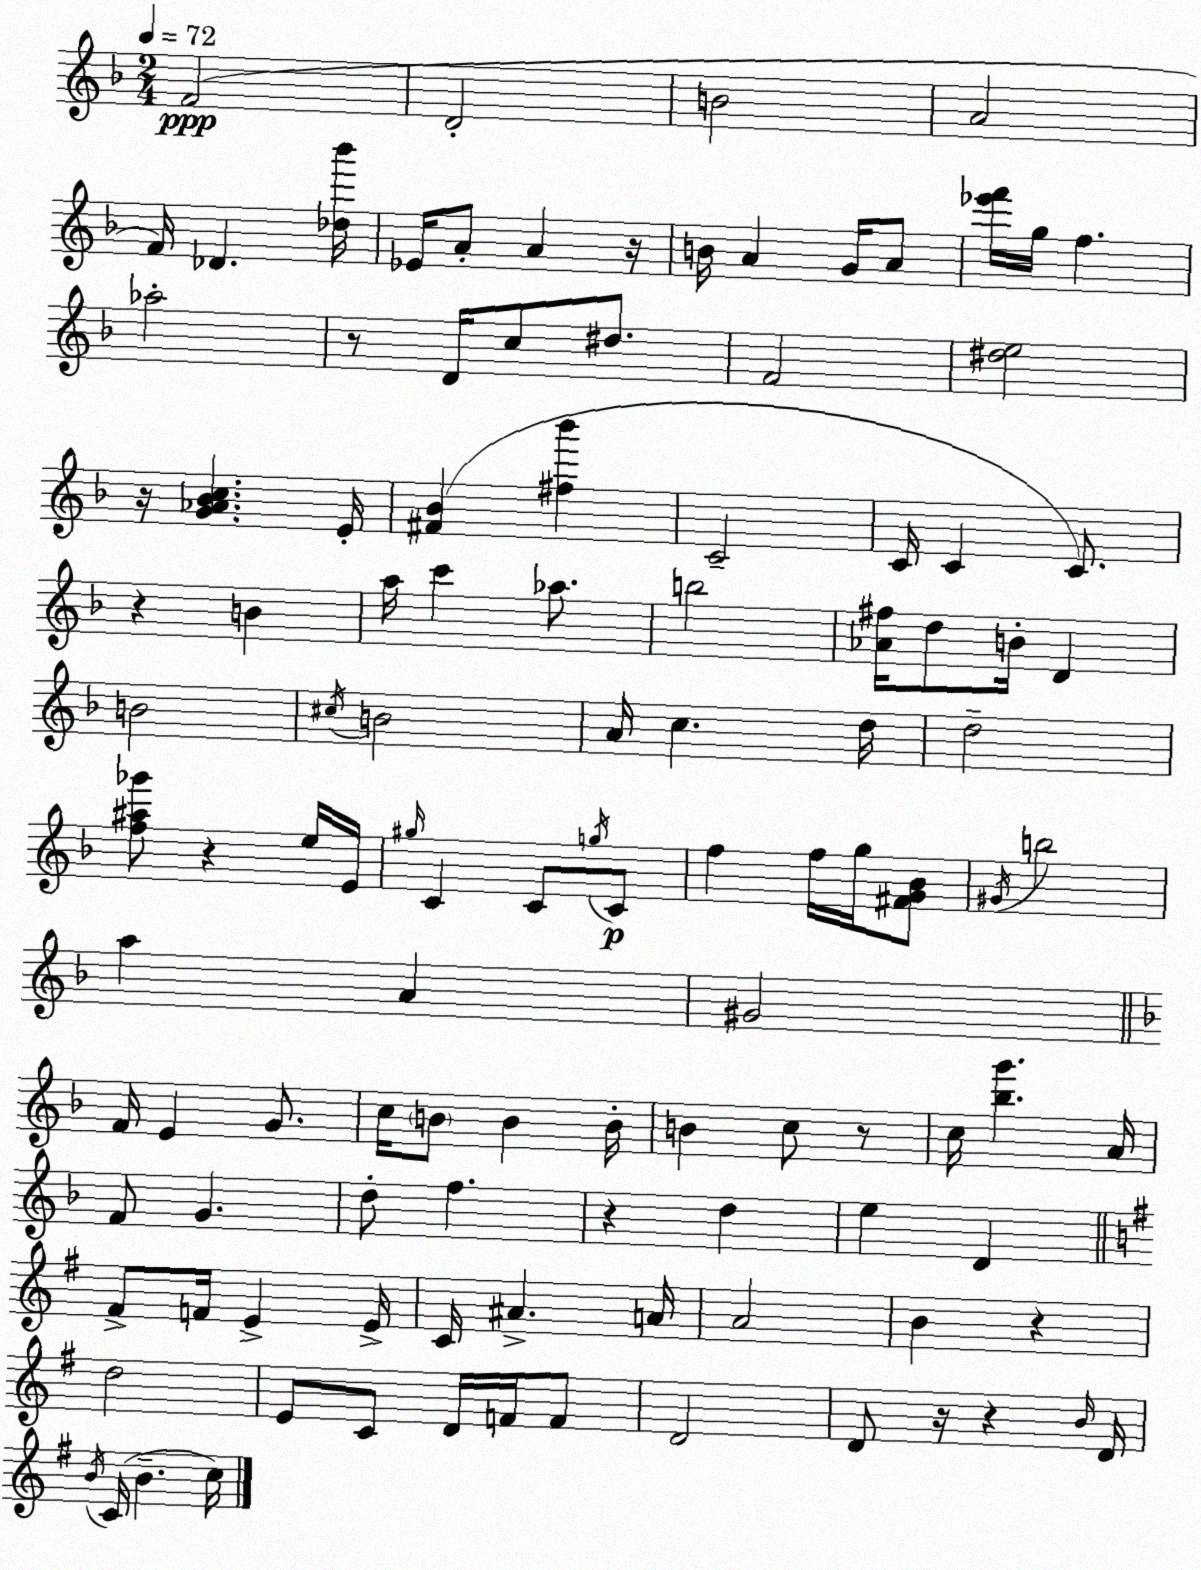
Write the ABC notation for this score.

X:1
T:
M:2/4
L:1/8
Q:1/4=72
K:F
(!ppp!F4 | .D4 | =B4 | A4 |
F/2) _D3 [_db']/2 | _E/2 .A A2 z/2 | =B/2 A2 G/2 A | [_e'f']/2 g/2 f3 |
._a4 | z D/2 c ^d3/2 | F4 | [^de]4 |
z/2 [G_ABc]3 .E/2 | ([^FB]2 [^fb']2 | !tenuto!C4 | C/2 C2 C3/2) |
z2 =B2 | a/2 c'2 _a3/2 | =b4 | [_A^f]/2 d .=B/2 D2 |
=B4 | {/^c/2} =B4 | A/2 c3 d/2 | !tenuto!d4 |
[f^a_g'] z2 e/2 E/2 | {^g/2} C2 C {/=g/2} !p!C | f2 f/2 g/2 [^FGB] | {/^G/2} =b4 |
a2 A2 | ^G4 ||
K:Dm
F/2 E2 G3/2 | c/2 =B =B2 .=B/2 | =B2 c z | c/2 [bg']3 A/2 |
F G3 | .d f3 | z2 d2 | e2 D2 ||
K:G
!accent!F =F/2 !accent!E2 !accent!E/2 | C/2 !accent!^A3 =A/2 | A4 | B2 z2 |
d4 | E C D/2 =F/2 =F | D4 | D z/2 z2 {B/2} D/2 |
{/B/2} (C/2 !tenuto!B3 c/2) |]